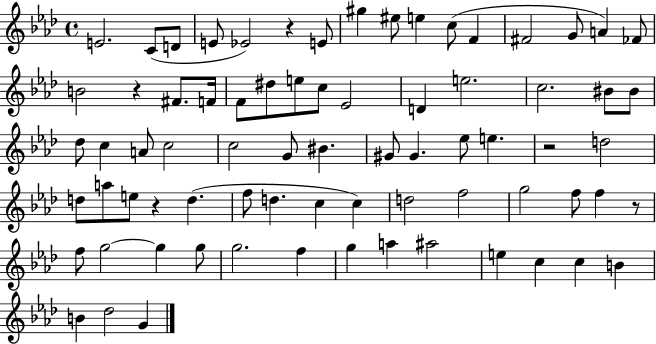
{
  \clef treble
  \time 4/4
  \defaultTimeSignature
  \key aes \major
  e'2. c'8( d'8 | e'8 ees'2) r4 e'8 | gis''4 eis''8 e''4 c''8( f'4 | fis'2 g'8 a'4) fes'8 | \break b'2 r4 fis'8. f'16 | f'8 dis''8 e''8 c''8 ees'2 | d'4 e''2. | c''2. bis'8 bis'8 | \break des''8 c''4 a'8 c''2 | c''2 g'8 bis'4. | gis'8 gis'4. ees''8 e''4. | r2 d''2 | \break d''8 a''8 e''8 r4 d''4.( | f''8 d''4. c''4 c''4) | d''2 f''2 | g''2 f''8 f''4 r8 | \break f''8 g''2~ g''4 g''8 | g''2. f''4 | g''4 a''4 ais''2 | e''4 c''4 c''4 b'4 | \break b'4 des''2 g'4 | \bar "|."
}